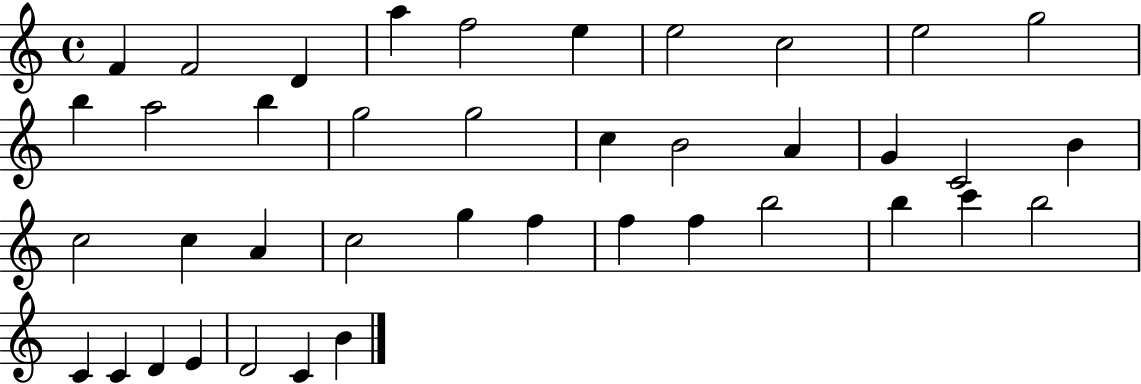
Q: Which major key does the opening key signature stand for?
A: C major